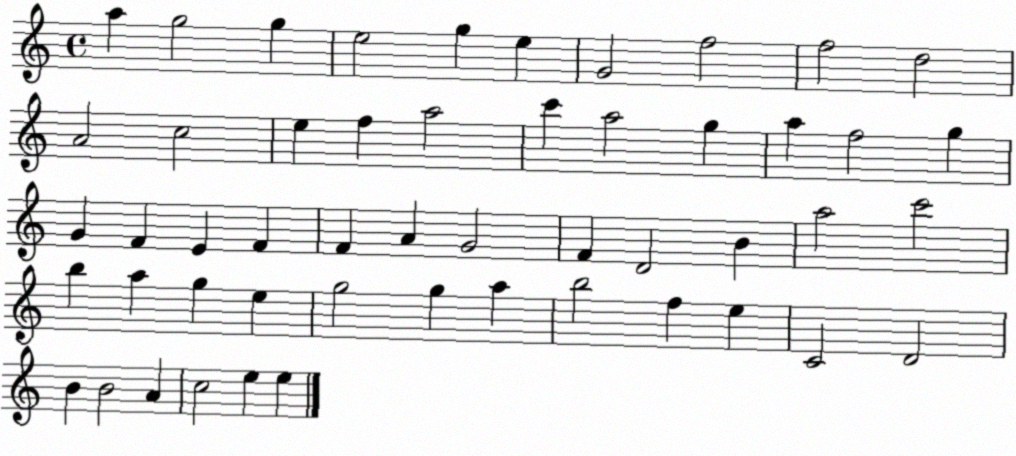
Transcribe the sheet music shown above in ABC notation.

X:1
T:
M:C
L:1/8
K:C
a2 g4 g2 | e4 g2 e2 | G4 f4 | f4 d4 |
A4 c4 | e2 f2 a4 | c'2 a4 g2 | a2 f4 g2 |
G2 F2 E2 F2 | F2 A2 G4 | F2 D4 B2 | a4 c'4 |
b2 a2 g2 e2 | g4 g2 a2 | b4 f2 e2 | C4 D4 |
B2 B4 A2 | c4 e2 e2 |]